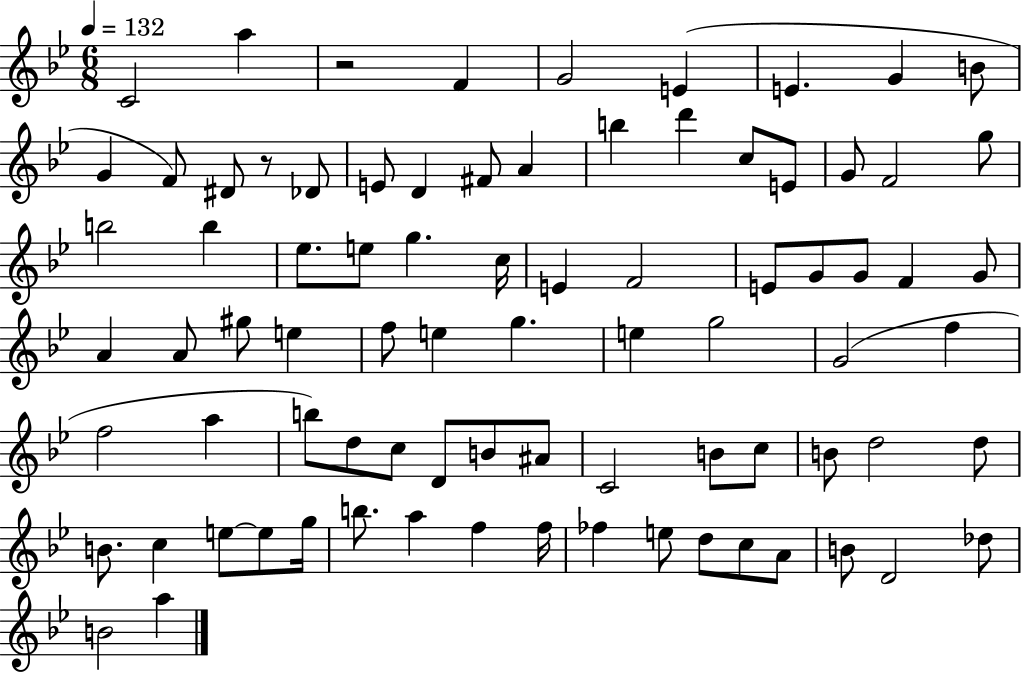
C4/h A5/q R/h F4/q G4/h E4/q E4/q. G4/q B4/e G4/q F4/e D#4/e R/e Db4/e E4/e D4/q F#4/e A4/q B5/q D6/q C5/e E4/e G4/e F4/h G5/e B5/h B5/q Eb5/e. E5/e G5/q. C5/s E4/q F4/h E4/e G4/e G4/e F4/q G4/e A4/q A4/e G#5/e E5/q F5/e E5/q G5/q. E5/q G5/h G4/h F5/q F5/h A5/q B5/e D5/e C5/e D4/e B4/e A#4/e C4/h B4/e C5/e B4/e D5/h D5/e B4/e. C5/q E5/e E5/e G5/s B5/e. A5/q F5/q F5/s Fb5/q E5/e D5/e C5/e A4/e B4/e D4/h Db5/e B4/h A5/q